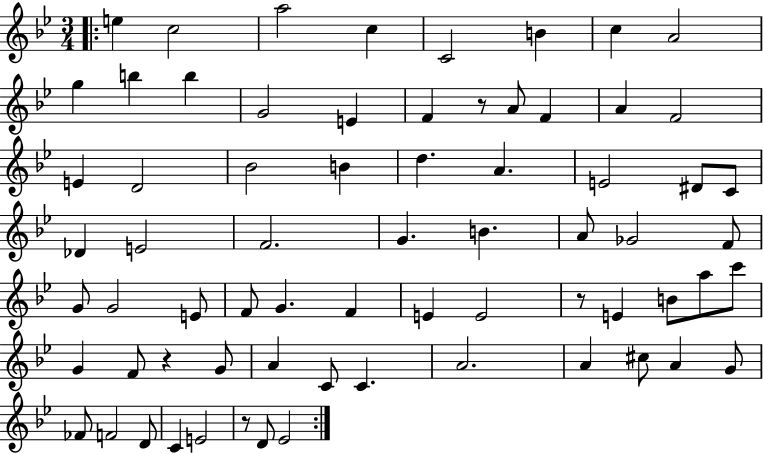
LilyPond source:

{
  \clef treble
  \numericTimeSignature
  \time 3/4
  \key bes \major
  \repeat volta 2 { \bar ".|:" e''4 c''2 | a''2 c''4 | c'2 b'4 | c''4 a'2 | \break g''4 b''4 b''4 | g'2 e'4 | f'4 r8 a'8 f'4 | a'4 f'2 | \break e'4 d'2 | bes'2 b'4 | d''4. a'4. | e'2 dis'8 c'8 | \break des'4 e'2 | f'2. | g'4. b'4. | a'8 ges'2 f'8 | \break g'8 g'2 e'8 | f'8 g'4. f'4 | e'4 e'2 | r8 e'4 b'8 a''8 c'''8 | \break g'4 f'8 r4 g'8 | a'4 c'8 c'4. | a'2. | a'4 cis''8 a'4 g'8 | \break fes'8 f'2 d'8 | c'4 e'2 | r8 d'8 ees'2 | }
}